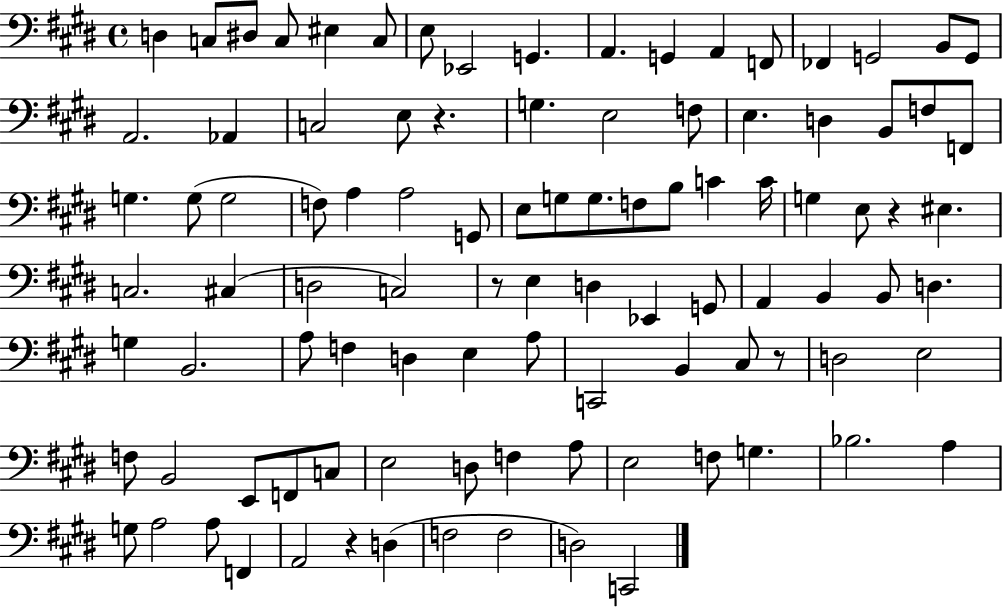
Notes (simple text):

D3/q C3/e D#3/e C3/e E#3/q C3/e E3/e Eb2/h G2/q. A2/q. G2/q A2/q F2/e Fb2/q G2/h B2/e G2/e A2/h. Ab2/q C3/h E3/e R/q. G3/q. E3/h F3/e E3/q. D3/q B2/e F3/e F2/e G3/q. G3/e G3/h F3/e A3/q A3/h G2/e E3/e G3/e G3/e. F3/e B3/e C4/q C4/s G3/q E3/e R/q E#3/q. C3/h. C#3/q D3/h C3/h R/e E3/q D3/q Eb2/q G2/e A2/q B2/q B2/e D3/q. G3/q B2/h. A3/e F3/q D3/q E3/q A3/e C2/h B2/q C#3/e R/e D3/h E3/h F3/e B2/h E2/e F2/e C3/e E3/h D3/e F3/q A3/e E3/h F3/e G3/q. Bb3/h. A3/q G3/e A3/h A3/e F2/q A2/h R/q D3/q F3/h F3/h D3/h C2/h